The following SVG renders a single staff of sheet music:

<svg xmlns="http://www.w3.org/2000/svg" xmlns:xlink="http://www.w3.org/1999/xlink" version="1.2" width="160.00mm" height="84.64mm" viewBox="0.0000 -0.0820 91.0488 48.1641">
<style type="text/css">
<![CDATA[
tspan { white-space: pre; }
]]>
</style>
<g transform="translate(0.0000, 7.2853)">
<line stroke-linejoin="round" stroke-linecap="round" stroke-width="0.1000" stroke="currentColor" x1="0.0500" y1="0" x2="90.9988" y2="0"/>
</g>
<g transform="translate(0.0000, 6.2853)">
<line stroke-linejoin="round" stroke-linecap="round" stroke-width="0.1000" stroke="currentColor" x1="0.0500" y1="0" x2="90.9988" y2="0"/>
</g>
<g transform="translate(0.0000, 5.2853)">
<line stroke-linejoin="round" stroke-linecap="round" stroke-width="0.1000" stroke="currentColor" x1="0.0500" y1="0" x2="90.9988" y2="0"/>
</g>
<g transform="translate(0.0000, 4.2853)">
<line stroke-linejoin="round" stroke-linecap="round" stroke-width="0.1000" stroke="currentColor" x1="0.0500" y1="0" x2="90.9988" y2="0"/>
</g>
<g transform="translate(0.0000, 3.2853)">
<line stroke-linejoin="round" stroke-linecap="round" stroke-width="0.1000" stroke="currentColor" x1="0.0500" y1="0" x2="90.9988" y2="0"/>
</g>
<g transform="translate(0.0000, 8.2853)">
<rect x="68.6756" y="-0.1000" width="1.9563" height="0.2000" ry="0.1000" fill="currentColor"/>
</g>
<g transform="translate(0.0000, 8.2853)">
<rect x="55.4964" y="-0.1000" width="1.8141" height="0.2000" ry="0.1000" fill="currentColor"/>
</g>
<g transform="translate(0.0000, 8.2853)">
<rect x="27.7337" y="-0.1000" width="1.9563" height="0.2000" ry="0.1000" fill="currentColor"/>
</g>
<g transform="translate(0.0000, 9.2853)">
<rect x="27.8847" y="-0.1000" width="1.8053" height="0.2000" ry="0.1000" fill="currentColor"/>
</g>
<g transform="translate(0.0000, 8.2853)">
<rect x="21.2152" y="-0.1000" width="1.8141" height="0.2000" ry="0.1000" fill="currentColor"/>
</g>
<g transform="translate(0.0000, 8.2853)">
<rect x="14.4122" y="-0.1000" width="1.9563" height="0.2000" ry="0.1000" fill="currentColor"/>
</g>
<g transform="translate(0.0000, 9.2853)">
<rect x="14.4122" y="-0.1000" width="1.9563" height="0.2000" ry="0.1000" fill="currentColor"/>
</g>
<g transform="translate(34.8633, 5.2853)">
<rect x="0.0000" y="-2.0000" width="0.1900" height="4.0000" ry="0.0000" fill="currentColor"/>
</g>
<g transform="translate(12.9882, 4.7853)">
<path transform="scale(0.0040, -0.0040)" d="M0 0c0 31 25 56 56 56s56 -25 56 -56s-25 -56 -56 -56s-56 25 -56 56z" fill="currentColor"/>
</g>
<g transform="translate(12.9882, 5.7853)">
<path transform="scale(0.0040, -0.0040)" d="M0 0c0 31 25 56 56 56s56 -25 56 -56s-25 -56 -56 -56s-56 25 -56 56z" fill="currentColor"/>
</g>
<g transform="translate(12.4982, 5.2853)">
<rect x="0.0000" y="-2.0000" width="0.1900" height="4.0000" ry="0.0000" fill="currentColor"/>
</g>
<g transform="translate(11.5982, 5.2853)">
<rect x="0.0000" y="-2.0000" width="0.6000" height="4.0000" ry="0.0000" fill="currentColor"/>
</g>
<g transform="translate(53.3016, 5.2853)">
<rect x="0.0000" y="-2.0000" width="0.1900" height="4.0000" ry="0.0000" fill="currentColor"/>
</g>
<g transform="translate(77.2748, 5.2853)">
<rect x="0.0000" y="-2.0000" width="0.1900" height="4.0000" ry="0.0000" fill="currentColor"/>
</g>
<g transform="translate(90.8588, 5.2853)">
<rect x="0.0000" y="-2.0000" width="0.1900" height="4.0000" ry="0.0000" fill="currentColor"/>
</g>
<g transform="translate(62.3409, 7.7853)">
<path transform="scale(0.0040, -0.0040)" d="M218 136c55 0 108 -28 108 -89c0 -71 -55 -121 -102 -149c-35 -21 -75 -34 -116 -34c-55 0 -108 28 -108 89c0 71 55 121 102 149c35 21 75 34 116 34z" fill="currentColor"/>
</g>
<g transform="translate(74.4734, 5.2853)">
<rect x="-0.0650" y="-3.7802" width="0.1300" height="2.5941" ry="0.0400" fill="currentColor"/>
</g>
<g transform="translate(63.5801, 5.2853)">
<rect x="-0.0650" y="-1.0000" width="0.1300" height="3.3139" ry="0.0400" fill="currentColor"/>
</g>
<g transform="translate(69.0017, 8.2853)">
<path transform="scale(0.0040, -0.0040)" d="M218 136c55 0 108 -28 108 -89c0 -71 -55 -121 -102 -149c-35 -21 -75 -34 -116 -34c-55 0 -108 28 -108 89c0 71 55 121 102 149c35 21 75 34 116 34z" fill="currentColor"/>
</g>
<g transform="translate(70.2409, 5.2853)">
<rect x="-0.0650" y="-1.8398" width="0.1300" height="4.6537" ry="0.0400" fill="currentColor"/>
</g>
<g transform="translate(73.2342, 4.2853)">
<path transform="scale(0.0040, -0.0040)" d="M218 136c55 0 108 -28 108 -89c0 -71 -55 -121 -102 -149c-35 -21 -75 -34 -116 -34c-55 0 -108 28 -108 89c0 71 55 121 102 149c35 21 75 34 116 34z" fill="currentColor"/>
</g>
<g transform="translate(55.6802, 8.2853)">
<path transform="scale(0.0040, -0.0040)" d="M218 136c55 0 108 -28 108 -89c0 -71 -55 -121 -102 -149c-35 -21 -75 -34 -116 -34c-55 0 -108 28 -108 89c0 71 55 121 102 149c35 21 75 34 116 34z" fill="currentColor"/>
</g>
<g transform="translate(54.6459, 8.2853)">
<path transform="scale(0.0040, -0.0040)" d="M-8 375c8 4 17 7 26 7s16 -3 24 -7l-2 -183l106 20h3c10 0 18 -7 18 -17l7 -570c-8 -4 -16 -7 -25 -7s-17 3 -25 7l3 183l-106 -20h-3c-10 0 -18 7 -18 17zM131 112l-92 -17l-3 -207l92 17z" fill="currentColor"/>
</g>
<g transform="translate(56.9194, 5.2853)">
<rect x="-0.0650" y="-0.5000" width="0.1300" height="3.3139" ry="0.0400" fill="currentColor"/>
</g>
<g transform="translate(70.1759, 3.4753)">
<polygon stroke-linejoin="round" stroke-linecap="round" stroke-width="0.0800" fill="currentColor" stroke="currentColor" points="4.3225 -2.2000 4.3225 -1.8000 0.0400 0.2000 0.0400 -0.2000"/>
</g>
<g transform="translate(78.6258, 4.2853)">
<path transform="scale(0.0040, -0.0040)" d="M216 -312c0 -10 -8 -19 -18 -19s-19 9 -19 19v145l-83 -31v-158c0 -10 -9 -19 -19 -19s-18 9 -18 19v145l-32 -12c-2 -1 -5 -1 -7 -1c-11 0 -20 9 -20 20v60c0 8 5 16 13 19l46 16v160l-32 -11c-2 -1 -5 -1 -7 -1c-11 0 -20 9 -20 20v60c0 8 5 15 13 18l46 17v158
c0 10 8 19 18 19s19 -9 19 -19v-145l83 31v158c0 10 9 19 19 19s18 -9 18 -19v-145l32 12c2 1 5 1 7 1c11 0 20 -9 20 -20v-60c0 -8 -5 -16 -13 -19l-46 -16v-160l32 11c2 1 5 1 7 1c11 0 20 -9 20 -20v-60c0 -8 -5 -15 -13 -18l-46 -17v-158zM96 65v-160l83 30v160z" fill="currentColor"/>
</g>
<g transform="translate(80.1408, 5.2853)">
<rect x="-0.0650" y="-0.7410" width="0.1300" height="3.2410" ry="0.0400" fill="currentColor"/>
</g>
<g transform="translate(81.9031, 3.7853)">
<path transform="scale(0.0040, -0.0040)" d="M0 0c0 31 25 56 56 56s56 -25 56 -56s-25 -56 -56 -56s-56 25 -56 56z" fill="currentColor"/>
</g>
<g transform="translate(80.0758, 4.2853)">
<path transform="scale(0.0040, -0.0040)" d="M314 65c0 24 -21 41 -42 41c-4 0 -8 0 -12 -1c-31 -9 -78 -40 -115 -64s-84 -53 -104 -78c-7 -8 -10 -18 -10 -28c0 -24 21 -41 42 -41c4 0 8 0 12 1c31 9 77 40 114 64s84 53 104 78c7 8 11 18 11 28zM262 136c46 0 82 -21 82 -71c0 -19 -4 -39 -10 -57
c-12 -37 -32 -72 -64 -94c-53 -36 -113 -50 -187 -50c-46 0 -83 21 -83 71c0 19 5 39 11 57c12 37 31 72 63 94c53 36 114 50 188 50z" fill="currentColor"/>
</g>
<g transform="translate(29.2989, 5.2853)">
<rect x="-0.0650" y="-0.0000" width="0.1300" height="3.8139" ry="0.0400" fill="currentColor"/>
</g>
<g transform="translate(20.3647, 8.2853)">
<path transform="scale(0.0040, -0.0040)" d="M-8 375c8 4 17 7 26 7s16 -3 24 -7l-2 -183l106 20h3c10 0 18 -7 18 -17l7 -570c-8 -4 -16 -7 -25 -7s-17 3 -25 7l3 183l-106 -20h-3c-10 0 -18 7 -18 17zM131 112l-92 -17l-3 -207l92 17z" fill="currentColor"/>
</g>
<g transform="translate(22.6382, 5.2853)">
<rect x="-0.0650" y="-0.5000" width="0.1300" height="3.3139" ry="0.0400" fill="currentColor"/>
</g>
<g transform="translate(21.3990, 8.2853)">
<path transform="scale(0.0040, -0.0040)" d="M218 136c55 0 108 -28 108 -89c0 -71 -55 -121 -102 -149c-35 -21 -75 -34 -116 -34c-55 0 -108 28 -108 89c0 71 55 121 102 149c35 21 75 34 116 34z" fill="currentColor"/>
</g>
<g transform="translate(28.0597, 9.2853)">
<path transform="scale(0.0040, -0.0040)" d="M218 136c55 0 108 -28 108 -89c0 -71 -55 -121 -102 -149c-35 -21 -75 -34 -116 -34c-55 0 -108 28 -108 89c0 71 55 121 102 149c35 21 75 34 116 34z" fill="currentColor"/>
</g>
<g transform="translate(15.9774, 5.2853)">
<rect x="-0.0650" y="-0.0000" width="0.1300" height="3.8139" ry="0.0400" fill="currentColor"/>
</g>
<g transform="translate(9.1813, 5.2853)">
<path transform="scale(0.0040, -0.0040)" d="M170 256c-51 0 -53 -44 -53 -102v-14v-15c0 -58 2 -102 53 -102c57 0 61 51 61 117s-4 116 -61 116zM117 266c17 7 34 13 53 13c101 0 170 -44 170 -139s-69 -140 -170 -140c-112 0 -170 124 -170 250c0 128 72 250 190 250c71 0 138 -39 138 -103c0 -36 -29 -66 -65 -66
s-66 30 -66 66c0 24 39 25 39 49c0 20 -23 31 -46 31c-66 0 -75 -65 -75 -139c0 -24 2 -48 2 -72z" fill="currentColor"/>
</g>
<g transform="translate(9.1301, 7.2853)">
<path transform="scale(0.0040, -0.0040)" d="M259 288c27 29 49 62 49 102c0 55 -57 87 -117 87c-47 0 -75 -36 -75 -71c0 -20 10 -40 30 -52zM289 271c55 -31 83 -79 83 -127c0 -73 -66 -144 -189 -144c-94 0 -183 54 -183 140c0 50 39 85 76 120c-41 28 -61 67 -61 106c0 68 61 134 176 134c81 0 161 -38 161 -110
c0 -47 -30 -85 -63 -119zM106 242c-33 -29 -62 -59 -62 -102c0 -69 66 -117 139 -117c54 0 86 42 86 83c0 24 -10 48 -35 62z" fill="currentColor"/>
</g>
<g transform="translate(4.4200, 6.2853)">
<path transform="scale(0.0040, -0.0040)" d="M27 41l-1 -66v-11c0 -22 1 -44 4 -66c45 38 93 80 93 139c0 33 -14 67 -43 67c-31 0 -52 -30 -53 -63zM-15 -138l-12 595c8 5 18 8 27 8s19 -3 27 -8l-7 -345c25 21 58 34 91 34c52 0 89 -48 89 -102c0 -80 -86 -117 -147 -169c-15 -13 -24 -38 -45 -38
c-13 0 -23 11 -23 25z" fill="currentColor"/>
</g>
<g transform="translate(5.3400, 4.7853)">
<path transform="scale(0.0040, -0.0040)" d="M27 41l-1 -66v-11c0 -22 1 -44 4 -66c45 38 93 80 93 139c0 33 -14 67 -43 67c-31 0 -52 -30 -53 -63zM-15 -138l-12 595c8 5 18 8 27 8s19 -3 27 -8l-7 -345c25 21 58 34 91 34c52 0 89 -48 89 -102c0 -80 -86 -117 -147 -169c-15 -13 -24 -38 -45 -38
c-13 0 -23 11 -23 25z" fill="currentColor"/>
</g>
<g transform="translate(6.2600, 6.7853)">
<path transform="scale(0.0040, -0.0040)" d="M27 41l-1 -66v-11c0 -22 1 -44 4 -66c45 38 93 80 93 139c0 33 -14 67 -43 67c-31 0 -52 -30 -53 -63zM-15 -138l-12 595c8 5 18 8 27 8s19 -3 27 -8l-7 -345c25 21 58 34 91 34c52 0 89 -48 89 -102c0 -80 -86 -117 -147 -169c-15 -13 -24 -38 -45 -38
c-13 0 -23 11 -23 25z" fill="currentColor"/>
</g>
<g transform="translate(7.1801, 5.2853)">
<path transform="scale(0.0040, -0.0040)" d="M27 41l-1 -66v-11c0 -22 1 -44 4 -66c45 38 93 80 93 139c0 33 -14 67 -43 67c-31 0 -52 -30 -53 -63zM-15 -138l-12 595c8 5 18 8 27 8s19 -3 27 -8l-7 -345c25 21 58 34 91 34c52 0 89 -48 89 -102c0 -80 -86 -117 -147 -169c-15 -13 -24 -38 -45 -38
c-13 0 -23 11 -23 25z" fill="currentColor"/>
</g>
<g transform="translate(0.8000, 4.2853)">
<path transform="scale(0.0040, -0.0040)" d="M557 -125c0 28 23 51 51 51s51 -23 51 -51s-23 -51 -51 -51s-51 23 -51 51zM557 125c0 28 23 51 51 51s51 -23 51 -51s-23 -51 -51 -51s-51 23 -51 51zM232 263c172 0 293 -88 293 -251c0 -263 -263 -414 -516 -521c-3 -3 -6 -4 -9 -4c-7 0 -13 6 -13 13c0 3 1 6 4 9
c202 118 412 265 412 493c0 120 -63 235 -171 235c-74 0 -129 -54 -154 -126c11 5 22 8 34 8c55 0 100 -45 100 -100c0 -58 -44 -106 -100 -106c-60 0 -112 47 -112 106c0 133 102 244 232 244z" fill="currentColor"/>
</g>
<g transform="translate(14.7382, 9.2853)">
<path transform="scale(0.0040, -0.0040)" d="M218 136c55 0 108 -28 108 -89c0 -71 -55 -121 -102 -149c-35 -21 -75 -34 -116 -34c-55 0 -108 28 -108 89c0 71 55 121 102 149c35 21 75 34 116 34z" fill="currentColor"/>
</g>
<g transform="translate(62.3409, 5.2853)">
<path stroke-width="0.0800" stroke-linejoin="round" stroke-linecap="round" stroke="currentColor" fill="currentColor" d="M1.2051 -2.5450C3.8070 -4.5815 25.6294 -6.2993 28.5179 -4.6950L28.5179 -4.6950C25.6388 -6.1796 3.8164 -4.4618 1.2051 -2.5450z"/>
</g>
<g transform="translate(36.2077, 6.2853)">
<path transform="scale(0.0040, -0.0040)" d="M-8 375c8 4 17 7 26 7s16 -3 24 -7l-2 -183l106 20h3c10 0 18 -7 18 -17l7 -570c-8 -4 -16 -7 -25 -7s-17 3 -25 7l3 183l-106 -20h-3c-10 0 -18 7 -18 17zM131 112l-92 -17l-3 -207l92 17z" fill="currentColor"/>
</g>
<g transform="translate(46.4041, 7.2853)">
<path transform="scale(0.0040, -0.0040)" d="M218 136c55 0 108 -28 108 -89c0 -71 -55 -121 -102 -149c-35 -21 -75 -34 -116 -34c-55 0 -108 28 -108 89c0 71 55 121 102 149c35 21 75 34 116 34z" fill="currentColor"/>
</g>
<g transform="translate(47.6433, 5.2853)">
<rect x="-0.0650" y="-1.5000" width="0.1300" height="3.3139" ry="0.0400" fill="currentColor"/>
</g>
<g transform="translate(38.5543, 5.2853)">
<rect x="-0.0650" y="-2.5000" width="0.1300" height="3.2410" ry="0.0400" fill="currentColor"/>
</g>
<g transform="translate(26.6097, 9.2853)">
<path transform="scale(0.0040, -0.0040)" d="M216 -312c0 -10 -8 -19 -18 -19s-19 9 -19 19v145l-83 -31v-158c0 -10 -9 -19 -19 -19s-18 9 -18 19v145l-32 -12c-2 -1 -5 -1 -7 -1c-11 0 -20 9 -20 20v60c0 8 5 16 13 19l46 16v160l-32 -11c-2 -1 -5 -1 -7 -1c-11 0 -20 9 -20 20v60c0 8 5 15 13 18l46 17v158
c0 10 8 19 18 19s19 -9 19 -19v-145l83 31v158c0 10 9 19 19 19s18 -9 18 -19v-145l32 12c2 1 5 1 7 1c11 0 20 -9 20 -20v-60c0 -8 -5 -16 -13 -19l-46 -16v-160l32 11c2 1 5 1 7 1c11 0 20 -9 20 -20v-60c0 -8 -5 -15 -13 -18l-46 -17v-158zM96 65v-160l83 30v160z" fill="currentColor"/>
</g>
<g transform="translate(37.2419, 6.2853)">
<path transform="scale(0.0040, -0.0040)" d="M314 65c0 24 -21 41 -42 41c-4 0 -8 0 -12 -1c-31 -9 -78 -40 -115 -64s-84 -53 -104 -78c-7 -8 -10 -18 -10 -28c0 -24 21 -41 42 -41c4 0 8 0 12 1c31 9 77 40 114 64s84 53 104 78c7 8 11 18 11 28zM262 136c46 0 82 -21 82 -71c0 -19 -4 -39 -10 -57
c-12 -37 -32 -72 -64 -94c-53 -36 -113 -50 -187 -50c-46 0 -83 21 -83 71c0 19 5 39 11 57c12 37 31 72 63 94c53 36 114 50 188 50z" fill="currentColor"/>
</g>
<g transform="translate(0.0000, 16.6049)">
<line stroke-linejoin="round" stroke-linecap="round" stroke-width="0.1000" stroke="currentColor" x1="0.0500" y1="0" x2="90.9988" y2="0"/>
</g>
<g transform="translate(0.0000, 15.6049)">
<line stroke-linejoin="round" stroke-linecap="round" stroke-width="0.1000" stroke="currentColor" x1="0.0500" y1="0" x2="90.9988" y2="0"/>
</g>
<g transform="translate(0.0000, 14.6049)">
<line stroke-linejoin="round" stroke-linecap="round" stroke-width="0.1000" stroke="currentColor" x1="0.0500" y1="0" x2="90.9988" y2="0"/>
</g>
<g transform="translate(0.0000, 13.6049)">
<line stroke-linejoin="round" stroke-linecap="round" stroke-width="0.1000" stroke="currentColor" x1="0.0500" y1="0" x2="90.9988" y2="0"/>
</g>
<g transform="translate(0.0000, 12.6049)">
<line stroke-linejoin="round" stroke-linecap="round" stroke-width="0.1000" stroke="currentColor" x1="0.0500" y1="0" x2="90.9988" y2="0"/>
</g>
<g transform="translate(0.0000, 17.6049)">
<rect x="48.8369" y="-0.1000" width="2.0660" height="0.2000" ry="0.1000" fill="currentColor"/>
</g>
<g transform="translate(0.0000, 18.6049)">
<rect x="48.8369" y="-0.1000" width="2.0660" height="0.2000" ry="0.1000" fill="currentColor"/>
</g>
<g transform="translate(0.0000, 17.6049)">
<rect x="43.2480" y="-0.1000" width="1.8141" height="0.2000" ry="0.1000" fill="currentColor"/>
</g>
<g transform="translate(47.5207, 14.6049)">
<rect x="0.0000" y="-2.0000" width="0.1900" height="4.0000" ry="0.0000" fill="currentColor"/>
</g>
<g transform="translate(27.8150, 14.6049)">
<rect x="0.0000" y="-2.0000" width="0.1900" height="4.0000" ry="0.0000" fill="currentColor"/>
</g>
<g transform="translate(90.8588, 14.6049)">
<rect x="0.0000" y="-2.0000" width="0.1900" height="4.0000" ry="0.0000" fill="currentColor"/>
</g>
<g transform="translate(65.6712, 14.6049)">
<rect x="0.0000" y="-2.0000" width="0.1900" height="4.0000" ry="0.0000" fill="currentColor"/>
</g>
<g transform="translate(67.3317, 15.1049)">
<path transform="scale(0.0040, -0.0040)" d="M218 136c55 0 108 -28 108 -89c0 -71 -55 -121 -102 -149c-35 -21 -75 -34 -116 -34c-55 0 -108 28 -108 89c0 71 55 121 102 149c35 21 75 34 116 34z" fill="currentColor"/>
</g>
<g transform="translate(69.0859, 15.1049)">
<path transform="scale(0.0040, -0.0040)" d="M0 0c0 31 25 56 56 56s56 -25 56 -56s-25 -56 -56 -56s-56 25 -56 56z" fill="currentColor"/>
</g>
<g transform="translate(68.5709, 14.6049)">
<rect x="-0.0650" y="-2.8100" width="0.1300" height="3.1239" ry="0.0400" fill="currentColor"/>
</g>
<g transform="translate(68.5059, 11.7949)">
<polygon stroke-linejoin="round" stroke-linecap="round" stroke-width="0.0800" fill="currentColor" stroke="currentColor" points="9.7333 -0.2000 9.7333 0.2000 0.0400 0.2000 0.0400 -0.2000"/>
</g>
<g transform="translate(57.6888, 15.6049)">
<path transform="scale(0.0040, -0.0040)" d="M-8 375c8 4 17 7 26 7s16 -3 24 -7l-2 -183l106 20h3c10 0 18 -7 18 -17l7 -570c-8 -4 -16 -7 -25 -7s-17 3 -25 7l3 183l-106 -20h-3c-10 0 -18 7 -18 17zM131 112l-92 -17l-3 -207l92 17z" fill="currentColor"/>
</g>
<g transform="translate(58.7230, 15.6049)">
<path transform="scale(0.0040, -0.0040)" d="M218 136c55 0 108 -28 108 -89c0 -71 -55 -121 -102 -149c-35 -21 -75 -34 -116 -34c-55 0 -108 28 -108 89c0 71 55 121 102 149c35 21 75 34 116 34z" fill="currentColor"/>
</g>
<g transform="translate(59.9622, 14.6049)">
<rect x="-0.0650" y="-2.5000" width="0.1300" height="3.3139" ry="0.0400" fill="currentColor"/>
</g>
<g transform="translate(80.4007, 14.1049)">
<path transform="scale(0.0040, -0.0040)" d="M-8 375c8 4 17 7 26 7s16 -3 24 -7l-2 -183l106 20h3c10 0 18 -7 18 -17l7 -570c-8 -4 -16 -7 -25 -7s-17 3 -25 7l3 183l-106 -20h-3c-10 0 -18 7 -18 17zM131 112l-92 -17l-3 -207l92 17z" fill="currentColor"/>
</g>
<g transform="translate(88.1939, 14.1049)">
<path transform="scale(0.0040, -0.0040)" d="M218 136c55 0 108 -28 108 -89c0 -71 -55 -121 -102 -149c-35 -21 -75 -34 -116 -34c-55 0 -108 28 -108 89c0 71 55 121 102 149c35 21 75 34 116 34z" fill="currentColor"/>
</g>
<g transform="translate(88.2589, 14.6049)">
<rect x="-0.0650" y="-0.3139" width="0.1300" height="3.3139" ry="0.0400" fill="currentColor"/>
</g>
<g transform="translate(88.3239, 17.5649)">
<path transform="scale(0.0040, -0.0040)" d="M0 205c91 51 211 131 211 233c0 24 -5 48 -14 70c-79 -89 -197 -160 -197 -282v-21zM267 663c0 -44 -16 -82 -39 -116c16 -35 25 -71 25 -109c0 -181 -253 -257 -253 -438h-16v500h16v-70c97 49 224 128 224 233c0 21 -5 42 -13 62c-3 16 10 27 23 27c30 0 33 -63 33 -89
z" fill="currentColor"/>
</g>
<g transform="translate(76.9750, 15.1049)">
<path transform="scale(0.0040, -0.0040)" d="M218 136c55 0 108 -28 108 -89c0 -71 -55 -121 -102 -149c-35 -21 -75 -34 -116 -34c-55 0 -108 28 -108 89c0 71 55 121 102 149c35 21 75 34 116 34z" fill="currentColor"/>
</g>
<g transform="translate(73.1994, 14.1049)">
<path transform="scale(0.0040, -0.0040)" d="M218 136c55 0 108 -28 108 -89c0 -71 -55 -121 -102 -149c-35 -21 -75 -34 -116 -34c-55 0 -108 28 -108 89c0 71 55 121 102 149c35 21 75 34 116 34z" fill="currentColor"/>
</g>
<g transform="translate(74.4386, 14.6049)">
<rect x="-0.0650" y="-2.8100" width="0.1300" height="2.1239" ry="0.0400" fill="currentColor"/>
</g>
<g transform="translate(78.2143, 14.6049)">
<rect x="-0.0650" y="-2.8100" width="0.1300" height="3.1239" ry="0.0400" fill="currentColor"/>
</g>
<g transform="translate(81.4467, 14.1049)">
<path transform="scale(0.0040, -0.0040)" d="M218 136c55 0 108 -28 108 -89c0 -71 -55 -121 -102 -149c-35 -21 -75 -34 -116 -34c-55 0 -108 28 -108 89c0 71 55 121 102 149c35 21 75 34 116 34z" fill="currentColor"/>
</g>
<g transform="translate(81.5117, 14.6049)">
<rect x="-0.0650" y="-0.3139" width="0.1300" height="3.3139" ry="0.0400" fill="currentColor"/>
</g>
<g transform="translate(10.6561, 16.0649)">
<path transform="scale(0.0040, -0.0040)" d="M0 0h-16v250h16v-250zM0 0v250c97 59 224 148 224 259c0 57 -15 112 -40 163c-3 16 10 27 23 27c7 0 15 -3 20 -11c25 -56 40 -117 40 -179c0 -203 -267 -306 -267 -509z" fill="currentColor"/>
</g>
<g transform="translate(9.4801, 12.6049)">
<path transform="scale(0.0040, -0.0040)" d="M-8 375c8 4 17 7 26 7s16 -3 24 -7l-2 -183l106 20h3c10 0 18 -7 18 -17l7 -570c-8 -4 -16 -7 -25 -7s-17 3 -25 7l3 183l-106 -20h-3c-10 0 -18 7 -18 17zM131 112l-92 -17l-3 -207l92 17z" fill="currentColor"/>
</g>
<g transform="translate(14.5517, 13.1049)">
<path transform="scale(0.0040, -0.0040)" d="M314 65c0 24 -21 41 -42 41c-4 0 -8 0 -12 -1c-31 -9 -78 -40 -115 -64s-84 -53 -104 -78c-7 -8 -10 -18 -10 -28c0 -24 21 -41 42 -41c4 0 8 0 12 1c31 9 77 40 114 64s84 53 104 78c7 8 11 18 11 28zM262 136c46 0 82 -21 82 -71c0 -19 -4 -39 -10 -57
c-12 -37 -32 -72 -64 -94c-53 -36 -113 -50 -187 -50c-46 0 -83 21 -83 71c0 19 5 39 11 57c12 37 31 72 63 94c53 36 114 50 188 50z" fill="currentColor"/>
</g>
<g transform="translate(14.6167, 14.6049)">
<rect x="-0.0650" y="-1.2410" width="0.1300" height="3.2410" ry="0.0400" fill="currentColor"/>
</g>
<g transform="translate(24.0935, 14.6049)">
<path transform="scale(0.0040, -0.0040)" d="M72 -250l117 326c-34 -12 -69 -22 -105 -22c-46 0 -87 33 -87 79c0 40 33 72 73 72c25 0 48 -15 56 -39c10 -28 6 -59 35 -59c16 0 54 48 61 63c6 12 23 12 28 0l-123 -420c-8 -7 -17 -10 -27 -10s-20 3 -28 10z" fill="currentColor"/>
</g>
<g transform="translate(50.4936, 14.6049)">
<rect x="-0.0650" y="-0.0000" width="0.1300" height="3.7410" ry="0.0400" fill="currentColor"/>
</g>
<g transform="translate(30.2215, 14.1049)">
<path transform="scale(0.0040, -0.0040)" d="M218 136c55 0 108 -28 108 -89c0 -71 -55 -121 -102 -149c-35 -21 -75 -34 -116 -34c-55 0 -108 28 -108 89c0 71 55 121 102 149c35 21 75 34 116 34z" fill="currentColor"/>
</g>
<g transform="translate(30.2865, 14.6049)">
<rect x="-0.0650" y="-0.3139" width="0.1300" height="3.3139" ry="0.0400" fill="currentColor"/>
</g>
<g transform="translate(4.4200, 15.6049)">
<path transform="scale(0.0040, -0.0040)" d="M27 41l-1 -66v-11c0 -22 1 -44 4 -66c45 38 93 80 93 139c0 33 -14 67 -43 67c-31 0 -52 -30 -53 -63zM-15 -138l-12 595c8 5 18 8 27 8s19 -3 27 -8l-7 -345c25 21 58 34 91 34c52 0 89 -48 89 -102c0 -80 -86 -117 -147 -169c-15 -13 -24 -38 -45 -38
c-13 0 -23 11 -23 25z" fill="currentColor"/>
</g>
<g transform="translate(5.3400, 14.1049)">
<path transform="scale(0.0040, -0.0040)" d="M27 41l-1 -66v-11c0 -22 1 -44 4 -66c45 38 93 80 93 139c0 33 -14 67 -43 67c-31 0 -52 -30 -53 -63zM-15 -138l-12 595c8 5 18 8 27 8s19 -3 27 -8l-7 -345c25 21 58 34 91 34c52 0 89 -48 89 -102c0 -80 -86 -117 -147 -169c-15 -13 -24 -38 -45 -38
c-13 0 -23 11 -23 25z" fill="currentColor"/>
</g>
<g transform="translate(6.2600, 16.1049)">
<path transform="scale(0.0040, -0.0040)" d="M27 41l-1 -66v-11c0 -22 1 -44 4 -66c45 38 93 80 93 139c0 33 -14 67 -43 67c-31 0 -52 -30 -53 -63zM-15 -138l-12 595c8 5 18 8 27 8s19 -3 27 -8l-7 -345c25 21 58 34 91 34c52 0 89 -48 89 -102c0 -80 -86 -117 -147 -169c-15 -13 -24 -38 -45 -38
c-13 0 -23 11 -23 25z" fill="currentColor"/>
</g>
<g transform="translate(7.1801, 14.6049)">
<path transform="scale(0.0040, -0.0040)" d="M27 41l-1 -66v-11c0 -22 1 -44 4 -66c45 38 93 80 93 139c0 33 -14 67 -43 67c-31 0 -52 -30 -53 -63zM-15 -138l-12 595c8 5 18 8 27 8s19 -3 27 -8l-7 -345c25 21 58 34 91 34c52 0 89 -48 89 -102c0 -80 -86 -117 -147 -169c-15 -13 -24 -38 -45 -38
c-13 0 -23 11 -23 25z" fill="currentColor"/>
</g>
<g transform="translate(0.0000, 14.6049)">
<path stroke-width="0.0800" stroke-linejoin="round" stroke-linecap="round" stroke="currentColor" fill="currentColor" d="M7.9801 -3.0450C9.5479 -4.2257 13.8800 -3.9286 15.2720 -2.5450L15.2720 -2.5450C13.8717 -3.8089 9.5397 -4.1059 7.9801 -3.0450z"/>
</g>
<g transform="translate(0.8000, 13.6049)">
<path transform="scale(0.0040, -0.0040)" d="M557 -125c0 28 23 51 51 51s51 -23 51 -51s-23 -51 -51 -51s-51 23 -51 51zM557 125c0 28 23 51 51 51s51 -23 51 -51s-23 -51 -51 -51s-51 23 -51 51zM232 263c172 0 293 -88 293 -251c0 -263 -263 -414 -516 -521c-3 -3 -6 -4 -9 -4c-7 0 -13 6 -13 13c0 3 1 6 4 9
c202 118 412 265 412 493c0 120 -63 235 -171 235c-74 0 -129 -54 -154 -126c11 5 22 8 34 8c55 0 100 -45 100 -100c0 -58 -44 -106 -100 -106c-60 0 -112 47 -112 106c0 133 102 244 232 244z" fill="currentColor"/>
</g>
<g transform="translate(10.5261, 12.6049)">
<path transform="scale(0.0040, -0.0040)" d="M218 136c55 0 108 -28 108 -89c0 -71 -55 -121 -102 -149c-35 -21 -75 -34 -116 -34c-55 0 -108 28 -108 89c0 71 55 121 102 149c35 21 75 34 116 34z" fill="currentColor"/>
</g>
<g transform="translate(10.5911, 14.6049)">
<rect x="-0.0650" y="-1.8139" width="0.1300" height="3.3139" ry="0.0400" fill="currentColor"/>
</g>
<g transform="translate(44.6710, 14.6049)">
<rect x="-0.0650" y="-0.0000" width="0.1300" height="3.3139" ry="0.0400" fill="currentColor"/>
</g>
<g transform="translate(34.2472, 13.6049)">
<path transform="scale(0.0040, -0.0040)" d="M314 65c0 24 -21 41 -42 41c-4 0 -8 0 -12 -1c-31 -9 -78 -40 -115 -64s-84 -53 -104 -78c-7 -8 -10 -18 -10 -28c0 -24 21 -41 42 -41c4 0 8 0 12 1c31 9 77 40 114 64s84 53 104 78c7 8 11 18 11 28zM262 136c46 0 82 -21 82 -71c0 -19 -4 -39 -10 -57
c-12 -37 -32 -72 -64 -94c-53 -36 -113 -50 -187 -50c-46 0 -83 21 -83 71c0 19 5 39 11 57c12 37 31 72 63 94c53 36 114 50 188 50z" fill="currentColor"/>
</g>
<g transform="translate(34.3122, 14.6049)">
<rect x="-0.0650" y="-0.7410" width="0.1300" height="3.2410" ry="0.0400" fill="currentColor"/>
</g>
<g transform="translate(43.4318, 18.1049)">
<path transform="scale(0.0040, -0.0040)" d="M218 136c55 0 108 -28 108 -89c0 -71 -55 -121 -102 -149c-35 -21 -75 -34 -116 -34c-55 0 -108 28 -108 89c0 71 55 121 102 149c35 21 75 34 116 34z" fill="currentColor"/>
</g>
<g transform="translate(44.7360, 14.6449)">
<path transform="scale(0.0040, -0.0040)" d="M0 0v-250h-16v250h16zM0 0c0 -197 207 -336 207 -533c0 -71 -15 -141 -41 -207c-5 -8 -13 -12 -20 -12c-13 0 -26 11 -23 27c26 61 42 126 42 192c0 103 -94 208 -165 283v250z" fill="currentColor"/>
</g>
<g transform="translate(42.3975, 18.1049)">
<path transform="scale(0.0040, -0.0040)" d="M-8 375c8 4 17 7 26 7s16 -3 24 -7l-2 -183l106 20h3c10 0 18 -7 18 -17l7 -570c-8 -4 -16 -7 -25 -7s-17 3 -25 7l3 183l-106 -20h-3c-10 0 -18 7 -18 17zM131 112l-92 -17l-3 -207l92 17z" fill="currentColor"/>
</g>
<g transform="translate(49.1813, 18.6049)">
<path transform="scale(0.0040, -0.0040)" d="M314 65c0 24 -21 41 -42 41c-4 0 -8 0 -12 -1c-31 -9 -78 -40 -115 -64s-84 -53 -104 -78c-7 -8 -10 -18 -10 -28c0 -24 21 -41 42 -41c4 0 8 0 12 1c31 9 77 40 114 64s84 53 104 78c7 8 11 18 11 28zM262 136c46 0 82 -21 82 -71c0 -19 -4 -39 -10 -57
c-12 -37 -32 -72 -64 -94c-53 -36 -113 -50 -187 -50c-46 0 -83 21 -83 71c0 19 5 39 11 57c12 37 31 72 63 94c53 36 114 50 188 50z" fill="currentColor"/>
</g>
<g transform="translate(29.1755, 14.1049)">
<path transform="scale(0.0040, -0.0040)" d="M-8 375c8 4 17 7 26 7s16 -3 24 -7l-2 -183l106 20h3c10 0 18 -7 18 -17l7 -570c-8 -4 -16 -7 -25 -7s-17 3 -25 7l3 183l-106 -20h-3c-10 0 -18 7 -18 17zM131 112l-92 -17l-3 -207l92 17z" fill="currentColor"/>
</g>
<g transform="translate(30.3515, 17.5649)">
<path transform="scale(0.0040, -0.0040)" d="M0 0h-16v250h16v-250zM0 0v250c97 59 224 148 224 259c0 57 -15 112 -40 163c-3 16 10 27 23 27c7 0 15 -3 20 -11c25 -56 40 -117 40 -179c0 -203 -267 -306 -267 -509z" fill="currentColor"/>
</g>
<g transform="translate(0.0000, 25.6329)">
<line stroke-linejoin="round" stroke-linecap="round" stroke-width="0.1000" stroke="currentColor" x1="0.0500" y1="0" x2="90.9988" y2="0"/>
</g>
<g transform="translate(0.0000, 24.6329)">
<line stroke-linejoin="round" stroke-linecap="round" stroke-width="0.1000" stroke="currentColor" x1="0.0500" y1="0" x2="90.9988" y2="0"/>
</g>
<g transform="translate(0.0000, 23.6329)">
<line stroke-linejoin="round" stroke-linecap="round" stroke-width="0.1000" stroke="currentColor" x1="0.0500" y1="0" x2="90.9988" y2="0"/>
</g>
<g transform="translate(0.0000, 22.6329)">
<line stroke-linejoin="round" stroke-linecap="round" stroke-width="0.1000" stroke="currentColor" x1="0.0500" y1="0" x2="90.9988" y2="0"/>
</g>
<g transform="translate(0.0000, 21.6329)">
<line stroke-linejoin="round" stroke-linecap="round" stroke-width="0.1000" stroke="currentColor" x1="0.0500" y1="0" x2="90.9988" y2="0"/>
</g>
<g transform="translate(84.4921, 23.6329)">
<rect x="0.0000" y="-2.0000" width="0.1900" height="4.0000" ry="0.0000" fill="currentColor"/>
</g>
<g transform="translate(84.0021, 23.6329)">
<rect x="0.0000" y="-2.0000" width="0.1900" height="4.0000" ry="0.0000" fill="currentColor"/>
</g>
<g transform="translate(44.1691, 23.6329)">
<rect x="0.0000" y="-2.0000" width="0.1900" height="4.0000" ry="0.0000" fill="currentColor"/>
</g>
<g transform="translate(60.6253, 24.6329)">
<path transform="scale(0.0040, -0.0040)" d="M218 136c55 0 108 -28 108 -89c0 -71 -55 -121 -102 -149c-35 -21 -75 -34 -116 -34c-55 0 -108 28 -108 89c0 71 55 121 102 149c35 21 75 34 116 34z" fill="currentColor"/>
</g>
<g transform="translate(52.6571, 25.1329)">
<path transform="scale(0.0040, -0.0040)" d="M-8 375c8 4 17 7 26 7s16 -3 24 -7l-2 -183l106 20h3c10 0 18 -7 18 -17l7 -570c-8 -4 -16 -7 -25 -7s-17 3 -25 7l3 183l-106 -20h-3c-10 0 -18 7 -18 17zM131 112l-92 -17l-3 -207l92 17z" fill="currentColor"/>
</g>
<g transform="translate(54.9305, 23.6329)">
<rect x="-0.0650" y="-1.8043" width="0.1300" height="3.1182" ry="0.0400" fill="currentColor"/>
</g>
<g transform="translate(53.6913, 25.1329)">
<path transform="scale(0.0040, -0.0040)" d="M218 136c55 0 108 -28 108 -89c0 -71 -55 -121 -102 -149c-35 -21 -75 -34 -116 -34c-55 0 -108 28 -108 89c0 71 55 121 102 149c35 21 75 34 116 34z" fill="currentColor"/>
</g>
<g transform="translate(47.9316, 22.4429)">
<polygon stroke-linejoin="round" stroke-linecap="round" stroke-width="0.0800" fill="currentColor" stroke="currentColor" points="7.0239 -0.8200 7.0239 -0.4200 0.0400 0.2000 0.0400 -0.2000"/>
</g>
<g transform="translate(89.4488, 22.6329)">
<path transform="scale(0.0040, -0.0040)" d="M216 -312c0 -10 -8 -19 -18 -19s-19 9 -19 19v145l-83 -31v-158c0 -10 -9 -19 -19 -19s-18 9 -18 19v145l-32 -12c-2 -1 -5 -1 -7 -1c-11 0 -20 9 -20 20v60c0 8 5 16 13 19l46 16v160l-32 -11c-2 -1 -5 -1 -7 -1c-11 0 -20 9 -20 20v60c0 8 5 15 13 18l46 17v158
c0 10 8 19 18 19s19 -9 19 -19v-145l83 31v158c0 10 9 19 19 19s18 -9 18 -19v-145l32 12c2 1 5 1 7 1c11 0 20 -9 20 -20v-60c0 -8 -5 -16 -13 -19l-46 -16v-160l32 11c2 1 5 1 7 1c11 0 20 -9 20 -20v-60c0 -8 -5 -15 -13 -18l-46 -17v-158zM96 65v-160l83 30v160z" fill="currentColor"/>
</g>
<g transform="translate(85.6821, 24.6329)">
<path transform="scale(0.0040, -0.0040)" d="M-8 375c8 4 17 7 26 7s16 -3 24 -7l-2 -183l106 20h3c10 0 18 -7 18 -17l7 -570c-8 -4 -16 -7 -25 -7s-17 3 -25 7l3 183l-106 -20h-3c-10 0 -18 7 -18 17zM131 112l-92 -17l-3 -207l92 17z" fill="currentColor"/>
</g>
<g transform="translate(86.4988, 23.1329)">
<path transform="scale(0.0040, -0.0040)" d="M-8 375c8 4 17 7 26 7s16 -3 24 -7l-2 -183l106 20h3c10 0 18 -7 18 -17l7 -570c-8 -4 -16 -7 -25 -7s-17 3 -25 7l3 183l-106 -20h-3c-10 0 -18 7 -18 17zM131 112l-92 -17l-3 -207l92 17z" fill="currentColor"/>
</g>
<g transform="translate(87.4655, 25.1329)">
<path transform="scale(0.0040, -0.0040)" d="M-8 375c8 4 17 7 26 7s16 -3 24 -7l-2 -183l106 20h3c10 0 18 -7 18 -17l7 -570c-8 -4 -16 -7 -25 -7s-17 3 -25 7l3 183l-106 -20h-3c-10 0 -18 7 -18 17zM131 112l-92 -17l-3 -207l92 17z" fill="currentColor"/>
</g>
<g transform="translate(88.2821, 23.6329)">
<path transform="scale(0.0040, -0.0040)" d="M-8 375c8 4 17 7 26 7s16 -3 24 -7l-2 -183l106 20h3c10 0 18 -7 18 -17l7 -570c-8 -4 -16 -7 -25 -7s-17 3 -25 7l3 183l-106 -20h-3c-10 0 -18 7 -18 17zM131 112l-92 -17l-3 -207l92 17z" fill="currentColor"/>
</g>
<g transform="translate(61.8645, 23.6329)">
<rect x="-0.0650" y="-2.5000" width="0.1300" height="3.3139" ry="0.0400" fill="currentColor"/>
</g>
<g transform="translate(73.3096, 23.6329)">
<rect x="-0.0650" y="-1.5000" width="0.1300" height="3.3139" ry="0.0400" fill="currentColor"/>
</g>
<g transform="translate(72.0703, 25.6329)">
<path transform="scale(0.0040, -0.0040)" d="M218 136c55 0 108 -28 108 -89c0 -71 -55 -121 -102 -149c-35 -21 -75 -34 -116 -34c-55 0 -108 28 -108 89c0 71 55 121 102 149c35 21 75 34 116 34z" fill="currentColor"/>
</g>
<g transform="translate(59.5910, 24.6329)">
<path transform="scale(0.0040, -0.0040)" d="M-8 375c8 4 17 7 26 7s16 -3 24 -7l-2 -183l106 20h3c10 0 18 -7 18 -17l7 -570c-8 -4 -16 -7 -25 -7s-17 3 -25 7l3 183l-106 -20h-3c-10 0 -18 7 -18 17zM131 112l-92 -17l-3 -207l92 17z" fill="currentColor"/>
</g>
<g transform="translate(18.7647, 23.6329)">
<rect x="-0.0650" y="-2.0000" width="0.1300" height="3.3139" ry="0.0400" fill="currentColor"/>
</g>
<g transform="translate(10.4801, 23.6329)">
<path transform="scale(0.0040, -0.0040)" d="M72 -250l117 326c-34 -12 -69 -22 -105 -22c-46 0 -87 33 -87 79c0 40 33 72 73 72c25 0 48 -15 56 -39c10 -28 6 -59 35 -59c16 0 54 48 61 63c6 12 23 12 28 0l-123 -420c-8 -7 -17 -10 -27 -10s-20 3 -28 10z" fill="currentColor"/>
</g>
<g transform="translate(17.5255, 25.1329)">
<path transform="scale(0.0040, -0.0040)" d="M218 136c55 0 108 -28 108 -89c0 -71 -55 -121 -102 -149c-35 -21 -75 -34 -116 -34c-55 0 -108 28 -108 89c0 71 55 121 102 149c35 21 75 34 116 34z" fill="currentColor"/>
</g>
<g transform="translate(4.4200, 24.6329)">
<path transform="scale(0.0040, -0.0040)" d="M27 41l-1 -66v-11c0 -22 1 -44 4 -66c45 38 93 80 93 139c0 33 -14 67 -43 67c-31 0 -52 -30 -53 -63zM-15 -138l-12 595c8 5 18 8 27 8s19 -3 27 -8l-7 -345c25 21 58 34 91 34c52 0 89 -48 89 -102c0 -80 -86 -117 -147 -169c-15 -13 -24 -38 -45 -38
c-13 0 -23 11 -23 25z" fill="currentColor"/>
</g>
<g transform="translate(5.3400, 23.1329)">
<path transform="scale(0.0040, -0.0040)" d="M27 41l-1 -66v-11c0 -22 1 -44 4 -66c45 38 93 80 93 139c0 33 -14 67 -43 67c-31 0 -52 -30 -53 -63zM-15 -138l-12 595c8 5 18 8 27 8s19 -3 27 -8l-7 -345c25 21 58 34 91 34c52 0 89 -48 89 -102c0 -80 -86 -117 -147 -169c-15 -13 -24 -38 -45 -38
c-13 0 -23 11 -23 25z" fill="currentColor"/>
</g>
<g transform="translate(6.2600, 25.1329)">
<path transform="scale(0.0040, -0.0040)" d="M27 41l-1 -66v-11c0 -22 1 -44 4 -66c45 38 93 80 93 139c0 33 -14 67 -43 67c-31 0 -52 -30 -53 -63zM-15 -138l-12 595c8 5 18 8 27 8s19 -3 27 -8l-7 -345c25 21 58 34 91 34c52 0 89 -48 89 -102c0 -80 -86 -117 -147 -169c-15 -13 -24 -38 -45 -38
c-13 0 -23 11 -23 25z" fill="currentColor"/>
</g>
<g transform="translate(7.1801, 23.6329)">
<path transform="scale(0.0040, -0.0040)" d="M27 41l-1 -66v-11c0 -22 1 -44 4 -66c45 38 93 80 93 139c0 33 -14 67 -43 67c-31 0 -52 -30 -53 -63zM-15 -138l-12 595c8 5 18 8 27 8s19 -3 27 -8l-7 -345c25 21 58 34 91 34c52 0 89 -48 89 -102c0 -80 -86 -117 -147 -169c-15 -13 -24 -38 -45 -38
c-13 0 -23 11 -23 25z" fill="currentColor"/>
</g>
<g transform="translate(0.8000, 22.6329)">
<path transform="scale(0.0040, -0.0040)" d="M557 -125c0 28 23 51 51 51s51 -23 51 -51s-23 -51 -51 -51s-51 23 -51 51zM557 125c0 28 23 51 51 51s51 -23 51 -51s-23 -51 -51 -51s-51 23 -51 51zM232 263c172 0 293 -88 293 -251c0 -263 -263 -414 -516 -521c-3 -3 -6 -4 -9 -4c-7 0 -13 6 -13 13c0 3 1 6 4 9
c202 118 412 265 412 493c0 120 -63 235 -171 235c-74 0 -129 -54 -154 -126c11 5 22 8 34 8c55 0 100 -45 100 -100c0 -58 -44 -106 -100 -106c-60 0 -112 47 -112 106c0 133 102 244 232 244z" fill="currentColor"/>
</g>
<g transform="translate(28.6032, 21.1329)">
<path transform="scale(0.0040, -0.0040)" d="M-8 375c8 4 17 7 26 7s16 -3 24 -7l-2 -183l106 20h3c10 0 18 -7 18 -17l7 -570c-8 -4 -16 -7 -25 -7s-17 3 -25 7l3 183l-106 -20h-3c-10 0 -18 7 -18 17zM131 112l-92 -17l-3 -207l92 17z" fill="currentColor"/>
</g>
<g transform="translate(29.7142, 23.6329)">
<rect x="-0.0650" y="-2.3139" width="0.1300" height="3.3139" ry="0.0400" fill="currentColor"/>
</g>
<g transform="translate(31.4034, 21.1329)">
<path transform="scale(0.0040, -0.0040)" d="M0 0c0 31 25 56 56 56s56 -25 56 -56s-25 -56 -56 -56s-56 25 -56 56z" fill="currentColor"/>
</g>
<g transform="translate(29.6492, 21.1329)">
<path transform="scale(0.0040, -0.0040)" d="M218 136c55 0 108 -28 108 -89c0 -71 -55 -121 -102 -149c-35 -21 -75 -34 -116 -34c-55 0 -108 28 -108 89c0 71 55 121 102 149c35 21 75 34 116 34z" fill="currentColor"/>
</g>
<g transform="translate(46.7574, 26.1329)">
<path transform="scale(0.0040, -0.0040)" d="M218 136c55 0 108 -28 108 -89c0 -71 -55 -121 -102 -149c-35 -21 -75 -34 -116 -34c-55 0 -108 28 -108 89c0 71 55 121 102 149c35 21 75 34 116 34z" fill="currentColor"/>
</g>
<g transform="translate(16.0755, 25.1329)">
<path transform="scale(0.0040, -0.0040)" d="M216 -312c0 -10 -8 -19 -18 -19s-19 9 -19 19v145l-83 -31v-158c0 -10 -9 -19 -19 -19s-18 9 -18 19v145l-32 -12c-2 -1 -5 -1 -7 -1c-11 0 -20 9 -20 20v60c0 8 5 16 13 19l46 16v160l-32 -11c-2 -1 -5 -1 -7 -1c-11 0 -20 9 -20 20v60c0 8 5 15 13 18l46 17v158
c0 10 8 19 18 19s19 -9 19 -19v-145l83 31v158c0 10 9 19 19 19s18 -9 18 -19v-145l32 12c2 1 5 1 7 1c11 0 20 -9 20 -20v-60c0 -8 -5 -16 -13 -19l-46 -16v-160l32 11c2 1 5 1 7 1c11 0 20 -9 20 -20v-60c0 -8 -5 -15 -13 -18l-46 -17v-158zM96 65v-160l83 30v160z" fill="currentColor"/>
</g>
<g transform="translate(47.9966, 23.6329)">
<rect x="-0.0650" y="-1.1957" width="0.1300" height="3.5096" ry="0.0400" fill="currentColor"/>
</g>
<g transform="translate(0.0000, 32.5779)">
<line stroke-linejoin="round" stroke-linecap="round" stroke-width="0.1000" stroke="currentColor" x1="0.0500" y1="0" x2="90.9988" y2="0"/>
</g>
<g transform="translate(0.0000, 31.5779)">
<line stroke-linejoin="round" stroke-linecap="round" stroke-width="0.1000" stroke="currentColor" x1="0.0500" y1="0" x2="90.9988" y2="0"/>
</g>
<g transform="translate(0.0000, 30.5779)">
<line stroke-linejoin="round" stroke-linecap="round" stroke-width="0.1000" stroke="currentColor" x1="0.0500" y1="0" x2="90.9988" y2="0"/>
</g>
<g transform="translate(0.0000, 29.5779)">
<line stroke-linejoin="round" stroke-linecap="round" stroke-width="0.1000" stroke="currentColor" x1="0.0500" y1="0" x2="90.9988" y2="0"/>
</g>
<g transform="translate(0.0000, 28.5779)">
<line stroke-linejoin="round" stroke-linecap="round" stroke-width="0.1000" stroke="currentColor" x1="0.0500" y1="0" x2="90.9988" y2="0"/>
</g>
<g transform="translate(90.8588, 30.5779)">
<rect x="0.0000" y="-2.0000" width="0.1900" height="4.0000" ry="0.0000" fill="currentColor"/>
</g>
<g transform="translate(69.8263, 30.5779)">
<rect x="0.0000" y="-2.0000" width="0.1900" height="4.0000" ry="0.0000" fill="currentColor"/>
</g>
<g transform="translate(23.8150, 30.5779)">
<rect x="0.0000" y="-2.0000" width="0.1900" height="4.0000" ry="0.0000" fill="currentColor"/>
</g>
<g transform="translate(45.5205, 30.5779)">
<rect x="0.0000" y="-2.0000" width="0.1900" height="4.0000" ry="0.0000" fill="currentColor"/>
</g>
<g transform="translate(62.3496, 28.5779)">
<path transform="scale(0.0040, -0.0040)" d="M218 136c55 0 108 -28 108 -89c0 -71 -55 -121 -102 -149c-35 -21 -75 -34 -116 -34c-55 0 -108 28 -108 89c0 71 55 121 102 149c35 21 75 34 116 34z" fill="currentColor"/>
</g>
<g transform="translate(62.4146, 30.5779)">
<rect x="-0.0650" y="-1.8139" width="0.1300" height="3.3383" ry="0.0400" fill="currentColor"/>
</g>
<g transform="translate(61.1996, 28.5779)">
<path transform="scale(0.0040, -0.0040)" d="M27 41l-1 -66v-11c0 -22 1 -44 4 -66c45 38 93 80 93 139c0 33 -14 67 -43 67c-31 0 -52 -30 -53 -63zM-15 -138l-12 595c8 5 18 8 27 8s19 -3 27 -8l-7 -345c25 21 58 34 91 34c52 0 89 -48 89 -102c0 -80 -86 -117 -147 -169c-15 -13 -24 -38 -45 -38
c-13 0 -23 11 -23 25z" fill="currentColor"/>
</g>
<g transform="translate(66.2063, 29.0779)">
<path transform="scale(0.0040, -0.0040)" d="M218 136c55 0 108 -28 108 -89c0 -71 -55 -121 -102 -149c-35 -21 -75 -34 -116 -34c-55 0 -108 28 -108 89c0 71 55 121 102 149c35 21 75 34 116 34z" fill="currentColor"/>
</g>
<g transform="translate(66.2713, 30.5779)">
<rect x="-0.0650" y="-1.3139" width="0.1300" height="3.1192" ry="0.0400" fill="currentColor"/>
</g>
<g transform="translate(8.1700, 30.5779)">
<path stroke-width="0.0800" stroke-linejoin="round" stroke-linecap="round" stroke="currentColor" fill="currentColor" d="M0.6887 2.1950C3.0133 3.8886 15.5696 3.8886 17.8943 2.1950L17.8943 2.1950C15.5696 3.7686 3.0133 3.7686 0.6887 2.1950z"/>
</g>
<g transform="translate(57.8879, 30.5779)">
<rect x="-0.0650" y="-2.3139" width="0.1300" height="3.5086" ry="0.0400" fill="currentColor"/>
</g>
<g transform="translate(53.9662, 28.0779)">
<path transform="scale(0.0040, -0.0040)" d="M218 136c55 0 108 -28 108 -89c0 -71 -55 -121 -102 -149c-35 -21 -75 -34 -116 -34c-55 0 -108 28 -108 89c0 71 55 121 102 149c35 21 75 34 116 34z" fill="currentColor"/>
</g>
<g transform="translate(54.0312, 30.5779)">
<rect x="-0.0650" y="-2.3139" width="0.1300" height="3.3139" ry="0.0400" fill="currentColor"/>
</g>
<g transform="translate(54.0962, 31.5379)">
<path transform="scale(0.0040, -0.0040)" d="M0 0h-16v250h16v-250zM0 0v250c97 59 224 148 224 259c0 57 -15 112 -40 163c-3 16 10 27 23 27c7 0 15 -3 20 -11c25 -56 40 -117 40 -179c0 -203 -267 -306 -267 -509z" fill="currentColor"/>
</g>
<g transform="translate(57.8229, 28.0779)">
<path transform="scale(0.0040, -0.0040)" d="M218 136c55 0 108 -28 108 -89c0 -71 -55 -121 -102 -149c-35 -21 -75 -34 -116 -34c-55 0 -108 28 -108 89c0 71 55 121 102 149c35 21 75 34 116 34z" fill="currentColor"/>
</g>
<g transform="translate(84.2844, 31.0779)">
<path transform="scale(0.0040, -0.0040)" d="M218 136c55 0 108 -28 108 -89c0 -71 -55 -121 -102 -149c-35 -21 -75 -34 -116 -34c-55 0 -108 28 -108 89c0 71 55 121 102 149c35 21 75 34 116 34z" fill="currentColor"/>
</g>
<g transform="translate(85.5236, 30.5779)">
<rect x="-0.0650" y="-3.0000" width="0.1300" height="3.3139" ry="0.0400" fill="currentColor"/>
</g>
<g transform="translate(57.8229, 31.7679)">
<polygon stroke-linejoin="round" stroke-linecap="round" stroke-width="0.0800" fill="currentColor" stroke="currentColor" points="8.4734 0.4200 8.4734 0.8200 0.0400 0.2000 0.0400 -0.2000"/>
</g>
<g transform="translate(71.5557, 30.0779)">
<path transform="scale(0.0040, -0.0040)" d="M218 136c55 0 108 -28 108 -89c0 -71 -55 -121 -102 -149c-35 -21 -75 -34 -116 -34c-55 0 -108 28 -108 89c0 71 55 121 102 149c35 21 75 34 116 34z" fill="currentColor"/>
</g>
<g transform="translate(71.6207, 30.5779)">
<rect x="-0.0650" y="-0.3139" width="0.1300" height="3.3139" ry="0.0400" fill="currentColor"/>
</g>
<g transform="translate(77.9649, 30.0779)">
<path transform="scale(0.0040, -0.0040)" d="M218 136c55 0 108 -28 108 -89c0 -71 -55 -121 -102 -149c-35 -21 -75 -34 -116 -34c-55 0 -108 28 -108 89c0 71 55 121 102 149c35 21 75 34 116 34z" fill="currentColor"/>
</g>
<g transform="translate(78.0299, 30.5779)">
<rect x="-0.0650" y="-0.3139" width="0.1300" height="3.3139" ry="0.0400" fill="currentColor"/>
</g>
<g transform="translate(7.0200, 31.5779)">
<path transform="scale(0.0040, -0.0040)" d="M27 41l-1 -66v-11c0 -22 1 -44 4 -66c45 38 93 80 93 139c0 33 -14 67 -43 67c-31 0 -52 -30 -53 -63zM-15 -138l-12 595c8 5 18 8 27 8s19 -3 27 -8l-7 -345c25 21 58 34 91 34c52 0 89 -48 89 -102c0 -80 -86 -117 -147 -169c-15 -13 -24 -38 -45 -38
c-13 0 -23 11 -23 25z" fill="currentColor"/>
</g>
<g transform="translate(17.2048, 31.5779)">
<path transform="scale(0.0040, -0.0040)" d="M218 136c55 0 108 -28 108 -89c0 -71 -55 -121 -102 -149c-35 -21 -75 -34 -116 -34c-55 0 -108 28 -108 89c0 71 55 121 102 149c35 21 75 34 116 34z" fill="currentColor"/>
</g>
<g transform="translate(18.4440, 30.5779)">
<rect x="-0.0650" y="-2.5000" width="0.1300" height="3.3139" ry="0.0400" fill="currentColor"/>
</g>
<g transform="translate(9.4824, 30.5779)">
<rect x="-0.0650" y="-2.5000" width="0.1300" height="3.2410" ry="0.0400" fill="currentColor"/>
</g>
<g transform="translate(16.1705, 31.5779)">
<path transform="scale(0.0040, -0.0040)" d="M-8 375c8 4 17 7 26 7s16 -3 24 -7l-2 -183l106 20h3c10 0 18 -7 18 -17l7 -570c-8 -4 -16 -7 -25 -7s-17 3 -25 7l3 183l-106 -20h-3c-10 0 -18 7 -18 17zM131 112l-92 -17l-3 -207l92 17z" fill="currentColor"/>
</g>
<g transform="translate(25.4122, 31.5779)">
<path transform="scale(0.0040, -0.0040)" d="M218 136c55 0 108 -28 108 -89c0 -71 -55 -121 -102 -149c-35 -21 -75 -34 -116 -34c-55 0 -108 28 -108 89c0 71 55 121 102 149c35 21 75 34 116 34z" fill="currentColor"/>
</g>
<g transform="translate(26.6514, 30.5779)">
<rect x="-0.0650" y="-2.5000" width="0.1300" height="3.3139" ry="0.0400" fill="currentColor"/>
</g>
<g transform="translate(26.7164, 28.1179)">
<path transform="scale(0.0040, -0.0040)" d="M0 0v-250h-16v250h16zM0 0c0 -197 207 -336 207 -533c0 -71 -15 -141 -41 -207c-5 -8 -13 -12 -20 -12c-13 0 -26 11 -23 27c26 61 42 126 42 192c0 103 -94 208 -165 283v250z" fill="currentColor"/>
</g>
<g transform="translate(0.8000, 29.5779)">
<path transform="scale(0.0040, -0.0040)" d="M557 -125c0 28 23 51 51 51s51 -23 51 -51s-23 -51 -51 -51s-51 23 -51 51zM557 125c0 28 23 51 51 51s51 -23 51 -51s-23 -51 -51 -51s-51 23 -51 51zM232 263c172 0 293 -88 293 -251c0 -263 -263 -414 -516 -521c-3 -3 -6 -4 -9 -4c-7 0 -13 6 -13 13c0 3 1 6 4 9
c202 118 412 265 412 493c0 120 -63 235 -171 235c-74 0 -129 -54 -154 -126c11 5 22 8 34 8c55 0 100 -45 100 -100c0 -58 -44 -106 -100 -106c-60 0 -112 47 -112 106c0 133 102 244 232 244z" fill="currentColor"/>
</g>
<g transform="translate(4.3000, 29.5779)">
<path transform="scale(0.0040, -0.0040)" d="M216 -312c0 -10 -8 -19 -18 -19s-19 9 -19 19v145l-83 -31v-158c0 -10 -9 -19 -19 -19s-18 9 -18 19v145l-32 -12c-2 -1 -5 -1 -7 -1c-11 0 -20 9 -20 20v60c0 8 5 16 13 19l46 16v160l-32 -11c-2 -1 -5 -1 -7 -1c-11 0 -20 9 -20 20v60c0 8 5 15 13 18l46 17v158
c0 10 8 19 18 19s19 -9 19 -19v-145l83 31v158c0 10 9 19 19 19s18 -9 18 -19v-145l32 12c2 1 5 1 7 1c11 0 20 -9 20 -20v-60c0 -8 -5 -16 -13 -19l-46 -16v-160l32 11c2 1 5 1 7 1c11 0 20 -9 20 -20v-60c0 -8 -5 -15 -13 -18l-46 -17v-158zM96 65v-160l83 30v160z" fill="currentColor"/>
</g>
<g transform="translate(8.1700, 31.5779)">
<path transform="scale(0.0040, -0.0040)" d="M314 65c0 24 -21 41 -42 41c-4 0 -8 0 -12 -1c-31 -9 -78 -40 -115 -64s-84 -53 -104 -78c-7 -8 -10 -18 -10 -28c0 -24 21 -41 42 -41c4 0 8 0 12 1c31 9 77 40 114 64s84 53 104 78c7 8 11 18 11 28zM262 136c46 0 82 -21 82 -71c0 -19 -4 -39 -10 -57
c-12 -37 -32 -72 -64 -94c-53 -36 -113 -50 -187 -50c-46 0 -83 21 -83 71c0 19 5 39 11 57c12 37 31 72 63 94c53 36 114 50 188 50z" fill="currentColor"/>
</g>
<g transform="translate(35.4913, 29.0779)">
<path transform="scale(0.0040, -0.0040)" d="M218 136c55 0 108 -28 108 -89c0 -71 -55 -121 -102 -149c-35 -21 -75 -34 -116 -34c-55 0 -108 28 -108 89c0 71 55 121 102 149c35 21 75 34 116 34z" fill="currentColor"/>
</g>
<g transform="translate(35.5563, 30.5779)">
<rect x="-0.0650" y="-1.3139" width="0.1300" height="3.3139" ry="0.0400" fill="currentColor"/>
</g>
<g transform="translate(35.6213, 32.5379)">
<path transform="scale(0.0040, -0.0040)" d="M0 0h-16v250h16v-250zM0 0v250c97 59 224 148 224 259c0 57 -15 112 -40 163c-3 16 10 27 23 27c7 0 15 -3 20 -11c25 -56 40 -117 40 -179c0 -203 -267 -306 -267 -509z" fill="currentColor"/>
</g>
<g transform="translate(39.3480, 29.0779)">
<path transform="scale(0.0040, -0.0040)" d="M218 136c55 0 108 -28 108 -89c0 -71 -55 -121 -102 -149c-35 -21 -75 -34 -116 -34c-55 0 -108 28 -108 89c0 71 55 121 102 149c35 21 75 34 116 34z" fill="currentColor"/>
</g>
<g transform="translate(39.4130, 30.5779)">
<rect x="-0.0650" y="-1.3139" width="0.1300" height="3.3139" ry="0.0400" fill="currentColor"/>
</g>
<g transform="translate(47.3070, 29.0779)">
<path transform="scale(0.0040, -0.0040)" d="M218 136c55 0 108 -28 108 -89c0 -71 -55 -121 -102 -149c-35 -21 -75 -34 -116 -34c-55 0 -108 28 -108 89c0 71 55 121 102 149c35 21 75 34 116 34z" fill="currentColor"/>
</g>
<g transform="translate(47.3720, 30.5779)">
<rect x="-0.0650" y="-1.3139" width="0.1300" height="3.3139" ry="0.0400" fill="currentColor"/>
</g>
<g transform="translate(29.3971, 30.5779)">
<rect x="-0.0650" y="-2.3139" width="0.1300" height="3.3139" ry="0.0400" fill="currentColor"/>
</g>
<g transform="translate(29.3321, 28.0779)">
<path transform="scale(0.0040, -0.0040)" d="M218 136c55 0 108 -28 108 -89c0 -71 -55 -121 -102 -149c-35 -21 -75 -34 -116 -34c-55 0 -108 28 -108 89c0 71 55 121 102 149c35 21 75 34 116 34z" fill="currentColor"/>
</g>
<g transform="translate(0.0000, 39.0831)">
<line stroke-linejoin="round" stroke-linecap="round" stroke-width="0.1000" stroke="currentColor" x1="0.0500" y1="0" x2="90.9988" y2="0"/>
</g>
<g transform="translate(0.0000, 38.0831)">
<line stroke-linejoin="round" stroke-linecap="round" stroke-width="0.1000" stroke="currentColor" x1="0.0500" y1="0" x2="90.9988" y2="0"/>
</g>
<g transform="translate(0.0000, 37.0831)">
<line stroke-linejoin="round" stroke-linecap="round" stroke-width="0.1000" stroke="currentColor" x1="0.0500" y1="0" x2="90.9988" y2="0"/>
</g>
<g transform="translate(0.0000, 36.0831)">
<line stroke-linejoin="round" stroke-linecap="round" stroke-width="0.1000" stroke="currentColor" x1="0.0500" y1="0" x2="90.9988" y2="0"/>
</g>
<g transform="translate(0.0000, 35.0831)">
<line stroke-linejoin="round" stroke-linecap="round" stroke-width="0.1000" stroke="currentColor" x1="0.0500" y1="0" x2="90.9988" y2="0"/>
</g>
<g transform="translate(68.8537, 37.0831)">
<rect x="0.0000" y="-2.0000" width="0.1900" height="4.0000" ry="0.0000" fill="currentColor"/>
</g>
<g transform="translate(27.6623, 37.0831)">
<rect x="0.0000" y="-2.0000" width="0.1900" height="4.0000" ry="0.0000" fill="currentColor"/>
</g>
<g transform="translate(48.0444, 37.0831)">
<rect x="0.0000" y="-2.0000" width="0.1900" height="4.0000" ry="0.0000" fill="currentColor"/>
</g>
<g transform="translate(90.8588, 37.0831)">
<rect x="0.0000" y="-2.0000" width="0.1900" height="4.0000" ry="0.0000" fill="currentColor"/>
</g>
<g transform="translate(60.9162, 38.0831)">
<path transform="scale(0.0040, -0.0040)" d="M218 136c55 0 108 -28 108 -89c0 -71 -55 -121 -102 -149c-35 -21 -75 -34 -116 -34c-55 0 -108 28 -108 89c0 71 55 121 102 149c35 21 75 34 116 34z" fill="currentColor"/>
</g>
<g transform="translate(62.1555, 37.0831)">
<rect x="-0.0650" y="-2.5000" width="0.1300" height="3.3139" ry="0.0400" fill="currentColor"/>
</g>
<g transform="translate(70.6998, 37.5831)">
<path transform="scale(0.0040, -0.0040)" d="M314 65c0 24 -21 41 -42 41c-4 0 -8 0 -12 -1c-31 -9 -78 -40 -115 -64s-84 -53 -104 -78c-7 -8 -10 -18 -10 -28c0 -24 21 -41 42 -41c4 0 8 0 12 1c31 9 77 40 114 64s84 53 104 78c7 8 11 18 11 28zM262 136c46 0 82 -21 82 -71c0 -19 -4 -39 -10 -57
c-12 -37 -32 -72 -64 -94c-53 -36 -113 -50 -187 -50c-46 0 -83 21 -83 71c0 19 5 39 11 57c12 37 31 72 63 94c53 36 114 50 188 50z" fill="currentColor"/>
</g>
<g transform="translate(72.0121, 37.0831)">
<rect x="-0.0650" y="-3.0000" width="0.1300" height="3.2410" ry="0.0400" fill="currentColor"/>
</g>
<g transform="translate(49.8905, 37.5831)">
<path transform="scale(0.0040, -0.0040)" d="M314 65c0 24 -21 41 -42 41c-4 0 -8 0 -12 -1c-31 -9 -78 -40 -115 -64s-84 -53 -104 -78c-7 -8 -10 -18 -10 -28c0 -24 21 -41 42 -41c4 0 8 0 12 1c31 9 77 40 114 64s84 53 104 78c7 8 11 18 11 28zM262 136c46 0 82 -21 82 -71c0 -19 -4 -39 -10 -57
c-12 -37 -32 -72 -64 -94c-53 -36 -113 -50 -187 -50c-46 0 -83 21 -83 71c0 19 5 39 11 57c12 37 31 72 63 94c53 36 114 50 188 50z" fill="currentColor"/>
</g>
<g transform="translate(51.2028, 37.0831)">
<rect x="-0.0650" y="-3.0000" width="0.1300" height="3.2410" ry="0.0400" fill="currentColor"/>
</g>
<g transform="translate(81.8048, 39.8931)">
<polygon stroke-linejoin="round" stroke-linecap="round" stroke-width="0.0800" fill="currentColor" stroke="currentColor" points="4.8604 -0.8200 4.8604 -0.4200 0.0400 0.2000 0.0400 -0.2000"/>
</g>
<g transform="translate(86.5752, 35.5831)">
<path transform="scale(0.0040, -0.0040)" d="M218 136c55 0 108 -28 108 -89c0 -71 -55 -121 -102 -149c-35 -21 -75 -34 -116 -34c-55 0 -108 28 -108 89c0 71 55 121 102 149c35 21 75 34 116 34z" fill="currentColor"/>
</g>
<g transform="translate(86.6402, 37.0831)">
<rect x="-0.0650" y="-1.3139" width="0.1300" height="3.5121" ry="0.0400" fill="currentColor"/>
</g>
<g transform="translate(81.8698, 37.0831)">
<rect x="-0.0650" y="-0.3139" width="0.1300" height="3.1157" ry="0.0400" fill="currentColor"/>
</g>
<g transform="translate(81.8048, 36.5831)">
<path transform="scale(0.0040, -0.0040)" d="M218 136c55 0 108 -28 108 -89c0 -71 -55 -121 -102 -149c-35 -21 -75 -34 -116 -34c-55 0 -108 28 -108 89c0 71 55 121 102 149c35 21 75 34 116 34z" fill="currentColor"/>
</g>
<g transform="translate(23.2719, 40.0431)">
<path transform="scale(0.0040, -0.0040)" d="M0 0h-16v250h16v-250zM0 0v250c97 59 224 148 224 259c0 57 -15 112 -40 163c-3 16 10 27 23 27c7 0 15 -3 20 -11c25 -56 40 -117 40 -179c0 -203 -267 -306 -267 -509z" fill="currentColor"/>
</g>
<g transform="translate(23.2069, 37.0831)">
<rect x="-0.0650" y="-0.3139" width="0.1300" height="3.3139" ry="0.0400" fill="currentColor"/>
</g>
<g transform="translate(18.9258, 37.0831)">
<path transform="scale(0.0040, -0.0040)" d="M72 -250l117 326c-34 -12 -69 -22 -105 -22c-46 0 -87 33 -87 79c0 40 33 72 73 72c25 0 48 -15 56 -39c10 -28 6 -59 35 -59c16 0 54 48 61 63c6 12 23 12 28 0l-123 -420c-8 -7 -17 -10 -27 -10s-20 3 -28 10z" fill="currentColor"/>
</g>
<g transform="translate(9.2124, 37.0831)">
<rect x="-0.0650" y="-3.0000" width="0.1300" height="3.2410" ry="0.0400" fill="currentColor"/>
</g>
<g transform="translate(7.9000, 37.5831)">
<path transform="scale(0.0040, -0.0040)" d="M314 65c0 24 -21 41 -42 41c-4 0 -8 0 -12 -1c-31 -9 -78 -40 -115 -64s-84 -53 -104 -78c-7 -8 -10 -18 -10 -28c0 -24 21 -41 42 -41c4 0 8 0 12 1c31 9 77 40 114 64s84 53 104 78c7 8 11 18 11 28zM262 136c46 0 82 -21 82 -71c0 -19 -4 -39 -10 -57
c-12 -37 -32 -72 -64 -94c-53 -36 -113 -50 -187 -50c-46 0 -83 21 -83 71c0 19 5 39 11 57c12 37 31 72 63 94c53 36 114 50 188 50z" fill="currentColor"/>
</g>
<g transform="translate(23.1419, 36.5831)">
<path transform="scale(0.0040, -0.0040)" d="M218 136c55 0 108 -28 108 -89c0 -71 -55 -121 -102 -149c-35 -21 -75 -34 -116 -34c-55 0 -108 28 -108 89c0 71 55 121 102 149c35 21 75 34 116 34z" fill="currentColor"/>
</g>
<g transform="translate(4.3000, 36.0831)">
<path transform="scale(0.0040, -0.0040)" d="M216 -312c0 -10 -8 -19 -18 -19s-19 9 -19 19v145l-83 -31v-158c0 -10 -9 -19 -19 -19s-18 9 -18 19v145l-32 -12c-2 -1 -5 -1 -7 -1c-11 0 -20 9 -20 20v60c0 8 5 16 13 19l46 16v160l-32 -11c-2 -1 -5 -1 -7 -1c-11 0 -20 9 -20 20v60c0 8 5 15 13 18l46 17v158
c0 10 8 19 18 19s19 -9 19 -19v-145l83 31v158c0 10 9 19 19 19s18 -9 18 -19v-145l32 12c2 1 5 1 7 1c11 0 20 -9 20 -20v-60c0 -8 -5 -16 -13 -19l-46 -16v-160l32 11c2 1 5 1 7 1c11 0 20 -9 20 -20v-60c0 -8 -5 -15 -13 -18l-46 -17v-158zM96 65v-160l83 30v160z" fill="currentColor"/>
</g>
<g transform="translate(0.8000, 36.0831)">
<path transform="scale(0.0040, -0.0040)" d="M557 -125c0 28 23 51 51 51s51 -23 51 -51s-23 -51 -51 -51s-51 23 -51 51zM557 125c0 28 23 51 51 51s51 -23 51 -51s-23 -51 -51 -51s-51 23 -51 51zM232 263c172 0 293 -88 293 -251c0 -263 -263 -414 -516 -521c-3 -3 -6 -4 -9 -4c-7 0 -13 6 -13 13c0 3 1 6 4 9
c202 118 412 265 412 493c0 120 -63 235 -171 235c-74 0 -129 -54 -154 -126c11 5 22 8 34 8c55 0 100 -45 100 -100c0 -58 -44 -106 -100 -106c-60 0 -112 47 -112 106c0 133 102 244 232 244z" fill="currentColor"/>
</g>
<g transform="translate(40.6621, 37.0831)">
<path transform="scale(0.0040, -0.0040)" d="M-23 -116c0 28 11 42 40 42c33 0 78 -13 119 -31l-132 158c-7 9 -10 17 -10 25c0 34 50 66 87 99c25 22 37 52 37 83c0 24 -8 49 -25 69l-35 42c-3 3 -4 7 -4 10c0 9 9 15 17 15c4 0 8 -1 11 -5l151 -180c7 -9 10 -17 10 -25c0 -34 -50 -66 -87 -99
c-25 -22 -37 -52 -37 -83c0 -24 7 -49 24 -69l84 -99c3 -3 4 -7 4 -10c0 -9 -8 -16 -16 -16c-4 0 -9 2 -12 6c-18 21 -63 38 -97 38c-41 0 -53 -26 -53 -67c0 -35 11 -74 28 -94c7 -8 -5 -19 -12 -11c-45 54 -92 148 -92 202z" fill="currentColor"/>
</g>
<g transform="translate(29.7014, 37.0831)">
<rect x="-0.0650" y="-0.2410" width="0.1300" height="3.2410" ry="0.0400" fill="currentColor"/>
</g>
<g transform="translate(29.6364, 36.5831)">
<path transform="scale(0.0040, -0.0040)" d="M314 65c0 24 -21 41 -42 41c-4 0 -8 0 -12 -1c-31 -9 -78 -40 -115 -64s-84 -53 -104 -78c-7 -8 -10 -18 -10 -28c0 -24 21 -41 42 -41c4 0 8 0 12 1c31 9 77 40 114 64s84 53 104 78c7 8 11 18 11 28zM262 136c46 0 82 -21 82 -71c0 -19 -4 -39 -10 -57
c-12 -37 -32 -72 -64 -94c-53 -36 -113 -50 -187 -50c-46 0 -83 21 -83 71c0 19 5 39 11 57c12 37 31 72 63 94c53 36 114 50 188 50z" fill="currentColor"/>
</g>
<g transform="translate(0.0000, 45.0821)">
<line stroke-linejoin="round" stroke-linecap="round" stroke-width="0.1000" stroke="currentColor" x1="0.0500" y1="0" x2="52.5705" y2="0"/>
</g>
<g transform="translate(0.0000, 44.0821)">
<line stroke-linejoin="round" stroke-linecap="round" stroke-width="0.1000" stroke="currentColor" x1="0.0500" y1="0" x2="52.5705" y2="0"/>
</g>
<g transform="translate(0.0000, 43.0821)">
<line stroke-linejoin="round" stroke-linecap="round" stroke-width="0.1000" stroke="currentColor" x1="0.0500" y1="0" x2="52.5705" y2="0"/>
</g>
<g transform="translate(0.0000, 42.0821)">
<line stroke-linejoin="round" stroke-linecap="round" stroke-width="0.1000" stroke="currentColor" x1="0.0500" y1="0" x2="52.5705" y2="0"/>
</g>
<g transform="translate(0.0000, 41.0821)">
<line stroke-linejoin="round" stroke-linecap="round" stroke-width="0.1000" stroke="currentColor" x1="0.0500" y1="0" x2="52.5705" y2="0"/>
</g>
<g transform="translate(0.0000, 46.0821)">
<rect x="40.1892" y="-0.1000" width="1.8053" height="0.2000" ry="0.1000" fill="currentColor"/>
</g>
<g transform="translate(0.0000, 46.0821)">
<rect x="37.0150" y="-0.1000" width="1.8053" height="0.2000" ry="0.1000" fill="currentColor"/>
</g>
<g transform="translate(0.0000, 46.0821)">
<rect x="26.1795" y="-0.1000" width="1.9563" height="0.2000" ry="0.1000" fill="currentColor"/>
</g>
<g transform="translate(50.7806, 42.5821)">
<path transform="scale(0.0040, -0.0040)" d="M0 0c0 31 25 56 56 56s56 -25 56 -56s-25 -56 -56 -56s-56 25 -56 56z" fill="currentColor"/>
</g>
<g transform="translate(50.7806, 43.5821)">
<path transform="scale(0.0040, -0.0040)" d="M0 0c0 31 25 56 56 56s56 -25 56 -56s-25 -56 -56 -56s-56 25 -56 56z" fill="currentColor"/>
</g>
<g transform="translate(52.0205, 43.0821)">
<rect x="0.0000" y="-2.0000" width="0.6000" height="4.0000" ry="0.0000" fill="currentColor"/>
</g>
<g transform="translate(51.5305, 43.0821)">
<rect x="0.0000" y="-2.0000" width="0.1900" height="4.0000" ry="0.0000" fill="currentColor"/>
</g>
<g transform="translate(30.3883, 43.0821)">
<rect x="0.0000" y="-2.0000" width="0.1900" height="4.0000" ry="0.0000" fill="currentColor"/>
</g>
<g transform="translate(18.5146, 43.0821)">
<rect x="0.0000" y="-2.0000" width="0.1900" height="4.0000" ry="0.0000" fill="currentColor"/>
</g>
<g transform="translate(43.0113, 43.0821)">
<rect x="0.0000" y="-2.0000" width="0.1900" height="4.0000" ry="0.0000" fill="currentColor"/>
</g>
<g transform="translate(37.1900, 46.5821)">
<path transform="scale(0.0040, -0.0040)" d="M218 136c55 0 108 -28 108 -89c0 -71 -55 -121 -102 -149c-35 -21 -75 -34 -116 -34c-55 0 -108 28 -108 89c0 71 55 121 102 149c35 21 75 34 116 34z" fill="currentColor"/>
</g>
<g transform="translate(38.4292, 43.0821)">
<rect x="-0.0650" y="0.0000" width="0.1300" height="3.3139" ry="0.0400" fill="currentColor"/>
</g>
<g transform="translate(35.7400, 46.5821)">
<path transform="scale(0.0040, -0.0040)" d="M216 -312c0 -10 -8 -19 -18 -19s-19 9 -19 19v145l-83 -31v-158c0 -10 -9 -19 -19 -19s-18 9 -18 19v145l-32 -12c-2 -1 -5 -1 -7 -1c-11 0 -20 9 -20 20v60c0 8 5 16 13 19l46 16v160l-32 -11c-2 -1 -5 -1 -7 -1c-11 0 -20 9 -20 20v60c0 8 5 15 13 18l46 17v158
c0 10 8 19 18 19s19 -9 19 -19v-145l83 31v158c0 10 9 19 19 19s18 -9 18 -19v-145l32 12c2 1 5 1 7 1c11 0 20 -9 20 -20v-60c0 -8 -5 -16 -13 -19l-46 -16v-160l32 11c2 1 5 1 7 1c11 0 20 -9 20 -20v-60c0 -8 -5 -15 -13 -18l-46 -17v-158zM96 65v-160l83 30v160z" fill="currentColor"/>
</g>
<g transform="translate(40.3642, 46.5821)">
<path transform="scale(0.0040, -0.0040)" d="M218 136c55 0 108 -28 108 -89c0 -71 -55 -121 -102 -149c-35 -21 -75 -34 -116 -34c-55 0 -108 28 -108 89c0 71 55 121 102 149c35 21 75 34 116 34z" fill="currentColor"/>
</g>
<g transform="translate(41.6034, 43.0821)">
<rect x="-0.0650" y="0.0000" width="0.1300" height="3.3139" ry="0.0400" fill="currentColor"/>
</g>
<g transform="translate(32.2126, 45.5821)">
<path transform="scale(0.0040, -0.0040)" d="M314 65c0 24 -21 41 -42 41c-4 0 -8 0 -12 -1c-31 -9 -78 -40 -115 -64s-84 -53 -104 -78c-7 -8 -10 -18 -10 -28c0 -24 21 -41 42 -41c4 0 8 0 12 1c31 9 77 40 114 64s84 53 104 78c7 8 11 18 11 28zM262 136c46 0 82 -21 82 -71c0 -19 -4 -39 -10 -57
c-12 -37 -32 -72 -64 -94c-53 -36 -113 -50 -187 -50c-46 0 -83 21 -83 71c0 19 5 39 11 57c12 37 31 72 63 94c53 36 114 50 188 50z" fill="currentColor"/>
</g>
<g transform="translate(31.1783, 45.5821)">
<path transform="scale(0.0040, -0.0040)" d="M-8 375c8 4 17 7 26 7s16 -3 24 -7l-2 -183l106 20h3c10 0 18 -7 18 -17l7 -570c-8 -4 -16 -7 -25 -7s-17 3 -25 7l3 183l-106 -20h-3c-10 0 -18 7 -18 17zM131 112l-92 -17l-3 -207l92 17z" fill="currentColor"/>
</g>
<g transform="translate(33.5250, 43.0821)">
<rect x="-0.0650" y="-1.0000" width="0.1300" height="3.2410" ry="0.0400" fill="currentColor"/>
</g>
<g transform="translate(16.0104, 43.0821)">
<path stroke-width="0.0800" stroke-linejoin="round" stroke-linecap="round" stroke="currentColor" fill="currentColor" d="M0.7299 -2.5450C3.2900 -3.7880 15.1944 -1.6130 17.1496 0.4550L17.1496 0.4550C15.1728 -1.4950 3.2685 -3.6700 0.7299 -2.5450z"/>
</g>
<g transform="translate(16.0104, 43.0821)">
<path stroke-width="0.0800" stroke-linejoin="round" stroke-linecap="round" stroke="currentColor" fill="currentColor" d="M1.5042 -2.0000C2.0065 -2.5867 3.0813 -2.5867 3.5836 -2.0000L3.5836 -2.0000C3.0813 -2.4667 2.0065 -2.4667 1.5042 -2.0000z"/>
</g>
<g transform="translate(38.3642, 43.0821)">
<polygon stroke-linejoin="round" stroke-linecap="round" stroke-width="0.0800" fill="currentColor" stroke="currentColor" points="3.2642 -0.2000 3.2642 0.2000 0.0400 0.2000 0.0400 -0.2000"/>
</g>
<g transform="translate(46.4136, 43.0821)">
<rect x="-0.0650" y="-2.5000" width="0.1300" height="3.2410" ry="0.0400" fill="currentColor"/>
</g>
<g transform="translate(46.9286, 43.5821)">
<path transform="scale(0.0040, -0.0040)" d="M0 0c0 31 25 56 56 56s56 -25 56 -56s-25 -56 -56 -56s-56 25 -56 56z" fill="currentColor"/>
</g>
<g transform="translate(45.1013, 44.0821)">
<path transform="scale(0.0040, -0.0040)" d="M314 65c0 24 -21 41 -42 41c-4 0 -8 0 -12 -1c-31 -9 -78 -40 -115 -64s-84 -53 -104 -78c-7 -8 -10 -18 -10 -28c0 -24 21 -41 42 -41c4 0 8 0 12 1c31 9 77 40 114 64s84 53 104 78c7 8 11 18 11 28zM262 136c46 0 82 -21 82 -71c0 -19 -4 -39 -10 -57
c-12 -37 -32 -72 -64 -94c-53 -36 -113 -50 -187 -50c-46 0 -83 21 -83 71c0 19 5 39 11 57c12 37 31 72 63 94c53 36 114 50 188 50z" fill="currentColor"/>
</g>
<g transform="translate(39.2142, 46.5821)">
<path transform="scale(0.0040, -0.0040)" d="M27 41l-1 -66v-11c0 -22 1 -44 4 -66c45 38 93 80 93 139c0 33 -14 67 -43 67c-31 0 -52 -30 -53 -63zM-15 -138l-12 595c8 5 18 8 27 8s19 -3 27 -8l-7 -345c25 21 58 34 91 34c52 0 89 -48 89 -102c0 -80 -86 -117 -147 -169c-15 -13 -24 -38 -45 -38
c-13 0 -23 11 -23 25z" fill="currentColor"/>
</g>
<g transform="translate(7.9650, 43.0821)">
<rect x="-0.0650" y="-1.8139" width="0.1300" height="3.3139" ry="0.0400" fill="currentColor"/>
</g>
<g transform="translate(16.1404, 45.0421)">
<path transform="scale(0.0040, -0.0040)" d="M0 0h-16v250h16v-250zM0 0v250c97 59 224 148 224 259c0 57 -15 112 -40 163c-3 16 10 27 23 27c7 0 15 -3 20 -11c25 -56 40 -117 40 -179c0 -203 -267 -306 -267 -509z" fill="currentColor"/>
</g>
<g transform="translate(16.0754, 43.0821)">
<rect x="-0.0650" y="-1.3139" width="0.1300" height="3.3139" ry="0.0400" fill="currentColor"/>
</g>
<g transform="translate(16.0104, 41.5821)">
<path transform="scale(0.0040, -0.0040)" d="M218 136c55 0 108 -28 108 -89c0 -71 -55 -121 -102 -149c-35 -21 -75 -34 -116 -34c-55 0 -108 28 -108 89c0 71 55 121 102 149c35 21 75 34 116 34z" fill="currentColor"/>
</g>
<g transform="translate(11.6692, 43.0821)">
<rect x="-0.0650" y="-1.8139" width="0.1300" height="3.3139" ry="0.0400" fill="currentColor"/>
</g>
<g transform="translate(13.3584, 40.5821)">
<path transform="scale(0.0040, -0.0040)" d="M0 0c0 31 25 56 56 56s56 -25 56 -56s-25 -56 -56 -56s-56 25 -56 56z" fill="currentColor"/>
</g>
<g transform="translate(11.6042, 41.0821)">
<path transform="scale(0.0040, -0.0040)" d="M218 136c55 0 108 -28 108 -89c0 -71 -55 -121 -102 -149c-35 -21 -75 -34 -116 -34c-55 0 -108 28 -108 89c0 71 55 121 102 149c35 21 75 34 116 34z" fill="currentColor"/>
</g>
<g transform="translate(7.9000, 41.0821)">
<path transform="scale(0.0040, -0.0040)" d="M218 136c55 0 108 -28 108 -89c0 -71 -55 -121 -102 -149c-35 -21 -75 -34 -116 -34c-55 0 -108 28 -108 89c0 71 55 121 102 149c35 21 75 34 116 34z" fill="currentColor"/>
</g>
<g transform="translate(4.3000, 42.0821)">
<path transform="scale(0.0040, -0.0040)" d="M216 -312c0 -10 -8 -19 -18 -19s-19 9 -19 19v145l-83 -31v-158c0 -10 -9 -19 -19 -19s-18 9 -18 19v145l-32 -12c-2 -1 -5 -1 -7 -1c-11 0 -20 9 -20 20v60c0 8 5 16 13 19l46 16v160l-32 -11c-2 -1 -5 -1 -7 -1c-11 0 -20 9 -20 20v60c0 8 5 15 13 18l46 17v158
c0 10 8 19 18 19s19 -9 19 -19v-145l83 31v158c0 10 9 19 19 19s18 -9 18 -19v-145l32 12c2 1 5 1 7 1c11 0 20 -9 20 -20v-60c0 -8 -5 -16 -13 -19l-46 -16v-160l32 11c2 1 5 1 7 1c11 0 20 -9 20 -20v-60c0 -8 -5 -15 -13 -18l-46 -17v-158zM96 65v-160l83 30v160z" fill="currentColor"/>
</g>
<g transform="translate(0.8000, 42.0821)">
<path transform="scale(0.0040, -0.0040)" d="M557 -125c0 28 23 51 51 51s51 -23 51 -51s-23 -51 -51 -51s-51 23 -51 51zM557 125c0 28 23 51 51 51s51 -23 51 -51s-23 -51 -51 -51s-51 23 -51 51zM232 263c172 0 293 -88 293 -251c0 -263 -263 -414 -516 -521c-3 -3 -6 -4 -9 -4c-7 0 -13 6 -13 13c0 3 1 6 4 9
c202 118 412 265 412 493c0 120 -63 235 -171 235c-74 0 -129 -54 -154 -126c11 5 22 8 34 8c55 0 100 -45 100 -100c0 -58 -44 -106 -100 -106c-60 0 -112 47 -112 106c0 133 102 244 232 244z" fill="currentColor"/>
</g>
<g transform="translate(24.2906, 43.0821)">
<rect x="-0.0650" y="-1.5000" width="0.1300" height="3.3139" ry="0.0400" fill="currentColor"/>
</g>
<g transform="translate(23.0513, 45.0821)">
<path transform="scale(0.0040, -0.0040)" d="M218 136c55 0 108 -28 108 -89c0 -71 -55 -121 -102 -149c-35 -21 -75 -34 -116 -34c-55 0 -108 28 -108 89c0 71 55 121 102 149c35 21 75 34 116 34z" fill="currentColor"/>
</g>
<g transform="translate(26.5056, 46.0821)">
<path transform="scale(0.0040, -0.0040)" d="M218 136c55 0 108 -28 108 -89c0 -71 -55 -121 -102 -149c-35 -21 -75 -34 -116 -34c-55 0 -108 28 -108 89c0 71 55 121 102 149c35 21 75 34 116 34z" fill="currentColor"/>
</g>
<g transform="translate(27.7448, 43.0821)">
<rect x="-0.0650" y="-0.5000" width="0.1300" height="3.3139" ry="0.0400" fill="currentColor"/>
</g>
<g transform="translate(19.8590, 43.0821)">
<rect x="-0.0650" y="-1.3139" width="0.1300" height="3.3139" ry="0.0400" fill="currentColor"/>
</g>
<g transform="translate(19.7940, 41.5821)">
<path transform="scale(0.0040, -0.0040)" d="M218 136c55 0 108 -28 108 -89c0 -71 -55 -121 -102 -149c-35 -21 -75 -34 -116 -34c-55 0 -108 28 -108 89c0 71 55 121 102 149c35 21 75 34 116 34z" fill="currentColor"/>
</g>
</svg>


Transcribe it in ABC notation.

X:1
T:
M:6/8
L:1/8
K:Ab clef=bass
|: C,,2 =E,,2 ^C,,2 | =B,,4 G,,2 | =E,,2 (F,,2 =E,, F, | ^F,6 |
=A, G,4) z | =E, F,4 =D,, | C,,4 =B,,2 | C,3/2 E, C, =E,2 =E,/2 |
z ^A,,2 =B,3 | F,, =A,, =B,,2 G,,2 ||
K:G clef=bass
(_B,,4 =B,,2 | B,,) B,2 G, G,2 | G,2 B, B, _A, G, | E,2 E,2 C,2 |
C,4 z E, | E,4 z2 | C,4 B,,2 | C,4 E, G, |
A,2 A,3 (G,- | G,2 G,,2 E,,2 | =F,,4) ^D,, _D,, | B,,6 :|